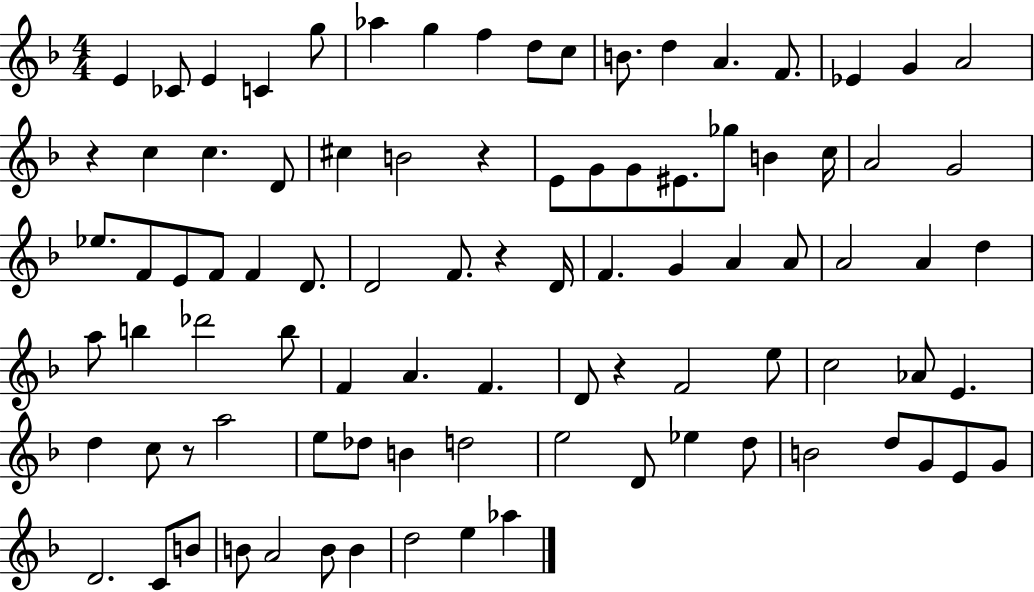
X:1
T:
M:4/4
L:1/8
K:F
E2 _C E2 =C2 g | _a2 g2 f2 d c | =B3/2 d2 A3 F3/2 | _E2 G2 A4 |
z2 c2 c3 D | ^c2 =B4 z2 | E G G ^E3/2 _g =B2 c/2 | A4 G4 |
_e3/2 F =E F F2 D3/2 | D4 F3/2 z2 D/2 | F3 G2 A2 A | A4 A2 d2 |
a =b2 _d'4 =b | F2 A3 F3 | D z2 F4 e | c4 _A E3 |
d2 c z a4 | e _d =B2 =d4 | e4 D _e2 d | =B4 d G E G |
D6 C =B | =B A4 =B =B2 | d4 e2 _a2 |]